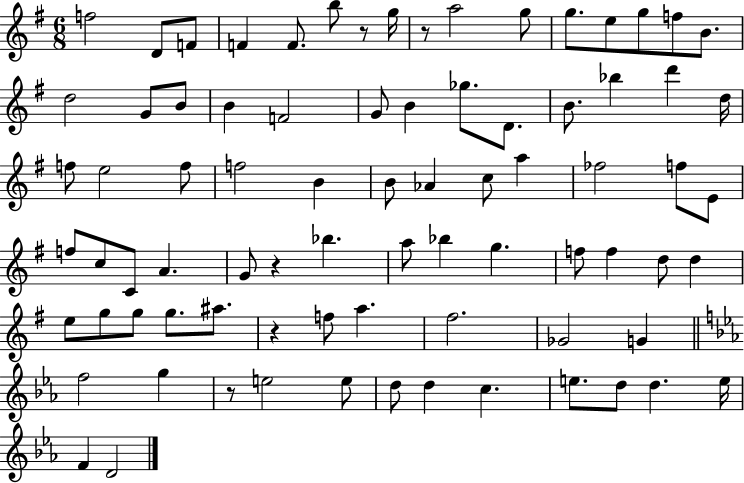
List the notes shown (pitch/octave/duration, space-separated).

F5/h D4/e F4/e F4/q F4/e. B5/e R/e G5/s R/e A5/h G5/e G5/e. E5/e G5/e F5/e B4/e. D5/h G4/e B4/e B4/q F4/h G4/e B4/q Gb5/e. D4/e. B4/e. Bb5/q D6/q D5/s F5/e E5/h F5/e F5/h B4/q B4/e Ab4/q C5/e A5/q Fb5/h F5/e E4/e F5/e C5/e C4/e A4/q. G4/e R/q Bb5/q. A5/e Bb5/q G5/q. F5/e F5/q D5/e D5/q E5/e G5/e G5/e G5/e. A#5/e. R/q F5/e A5/q. F#5/h. Gb4/h G4/q F5/h G5/q R/e E5/h E5/e D5/e D5/q C5/q. E5/e. D5/e D5/q. E5/s F4/q D4/h